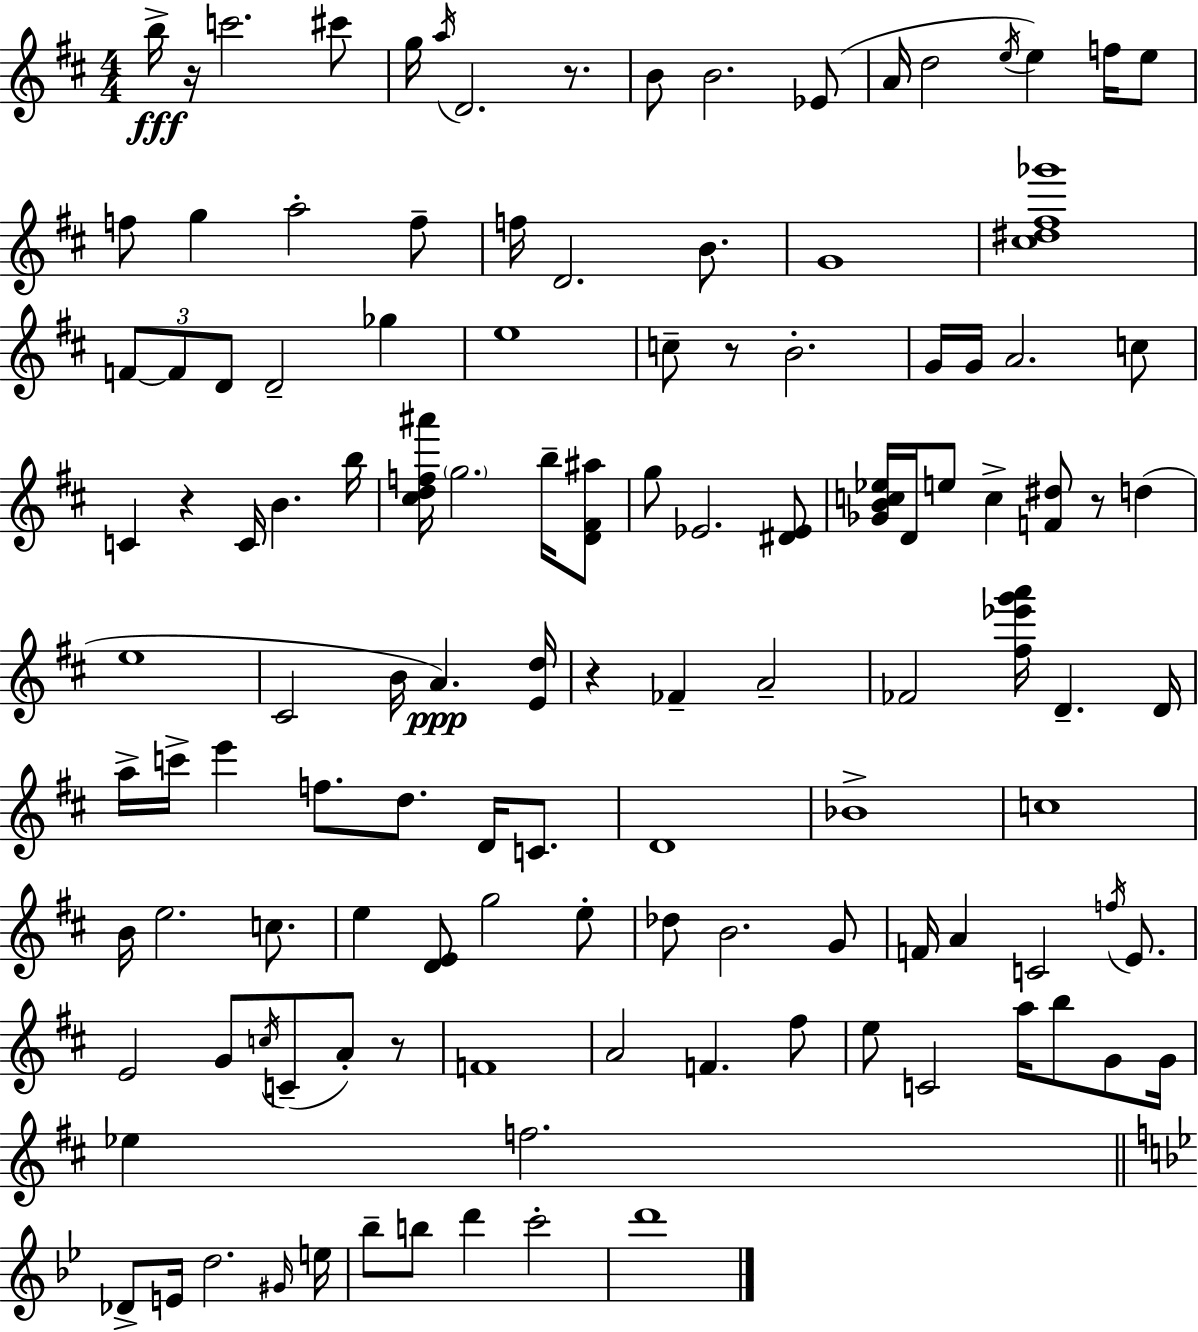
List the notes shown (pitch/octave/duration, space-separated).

B5/s R/s C6/h. C#6/e G5/s {A5/s} D4/h. R/e. B4/e B4/h. Eb4/e A4/s D5/h {E5/s} E5/q F5/s E5/e F5/e G5/q A5/h F5/e F5/s D4/h. B4/e. G4/w [C#5,D#5,F#5,Gb6]/w 3(F4/e F4/e D4/e) D4/h Gb5/q E5/w C5/e R/e B4/h. G4/s G4/s A4/h. C5/e C4/q R/q C4/s B4/q. B5/s [C#5,D5,F5,A#6]/s G5/h. B5/s [D4,F#4,A#5]/e G5/e Eb4/h. [D#4,Eb4]/e [Gb4,B4,C5,Eb5]/s D4/s E5/e C5/q [F4,D#5]/e R/e D5/q E5/w C#4/h B4/s A4/q. [E4,D5]/s R/q Fb4/q A4/h Fb4/h [F#5,Eb6,G6,A6]/s D4/q. D4/s A5/s C6/s E6/q F5/e. D5/e. D4/s C4/e. D4/w Bb4/w C5/w B4/s E5/h. C5/e. E5/q [D4,E4]/e G5/h E5/e Db5/e B4/h. G4/e F4/s A4/q C4/h {F5/s} E4/e. E4/h G4/e {C5/s} C4/e A4/e R/e F4/w A4/h F4/q. F#5/e E5/e C4/h A5/s B5/e G4/e G4/s Eb5/q F5/h. Db4/e E4/s D5/h. {G#4/s} E5/s Bb5/e B5/e D6/q C6/h D6/w